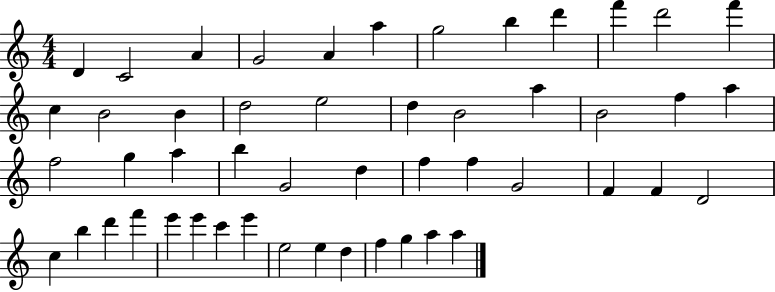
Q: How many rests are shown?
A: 0